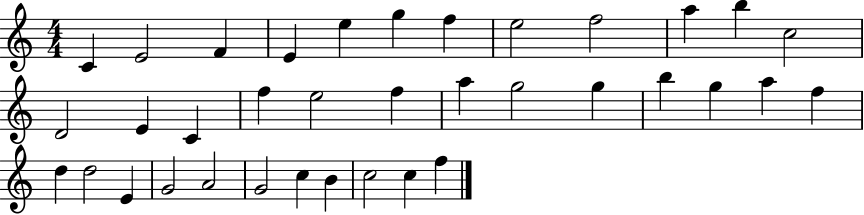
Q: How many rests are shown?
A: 0